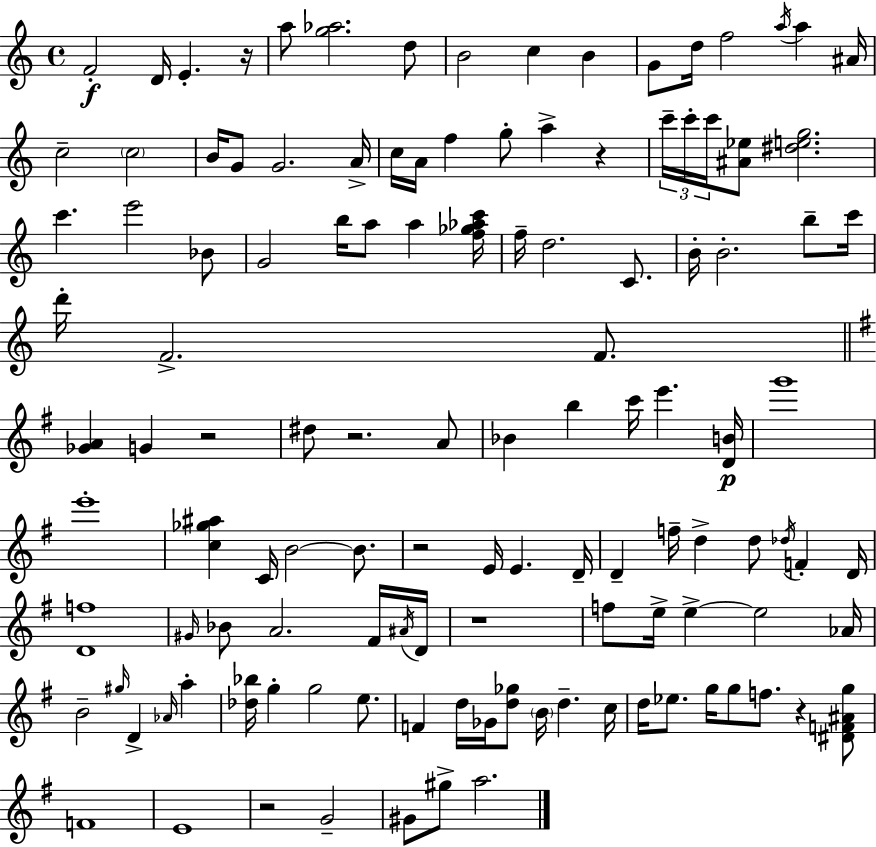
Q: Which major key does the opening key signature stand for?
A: C major